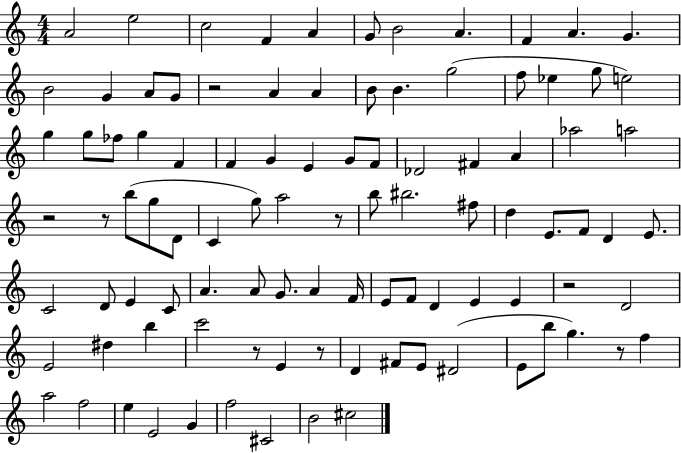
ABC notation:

X:1
T:
M:4/4
L:1/8
K:C
A4 e4 | c4 F2 A2 | G B4 A3 | F2 A3 G3 |
B4 G2 A G | z4 A2 A2 | B B3 (g4 | f _e2 g =e4) |
g2 g _f g2 =F2 | F2 G2 E2 G F | _D4 ^F2 A2 | _a4 =a4 |
z4 z (b g D | C2 g) a4 z | b ^b6 ^f | d2 E3/2 F D2 E3/2 |
C4 D E2 C | A3 A G3/2 A2 F/2 | E F D2 E2 E2 | z4 D4 |
E4 ^d2 b2 | c'4 z E2 z | D2 ^F E (^D4 | E b g3) z f2 |
a4 f4 | e2 E4 G2 | f4 ^C4 | B4 ^c4 |]